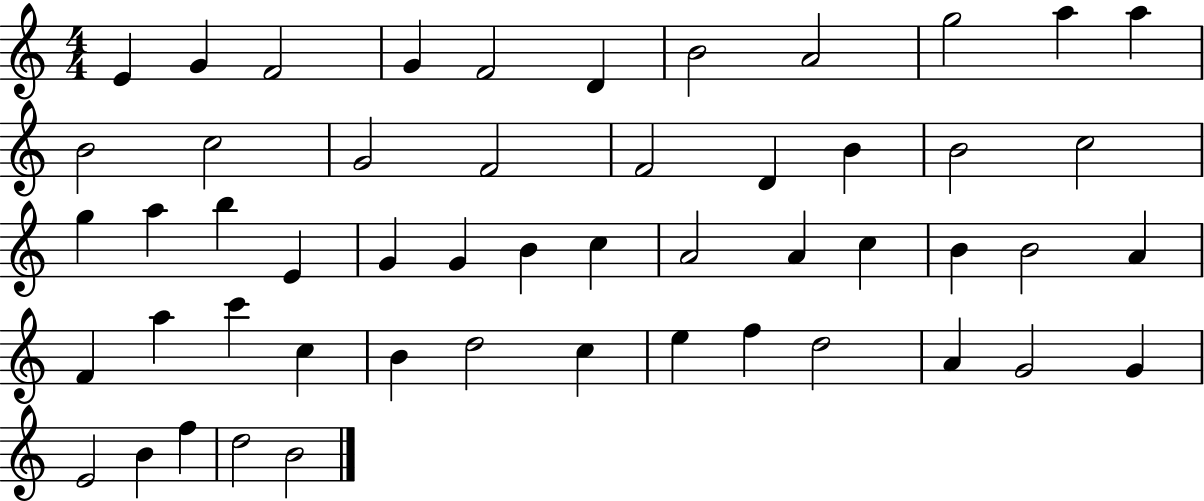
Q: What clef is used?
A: treble